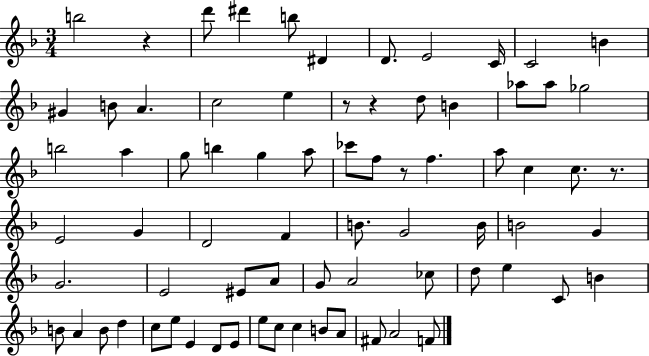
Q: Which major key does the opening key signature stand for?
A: F major